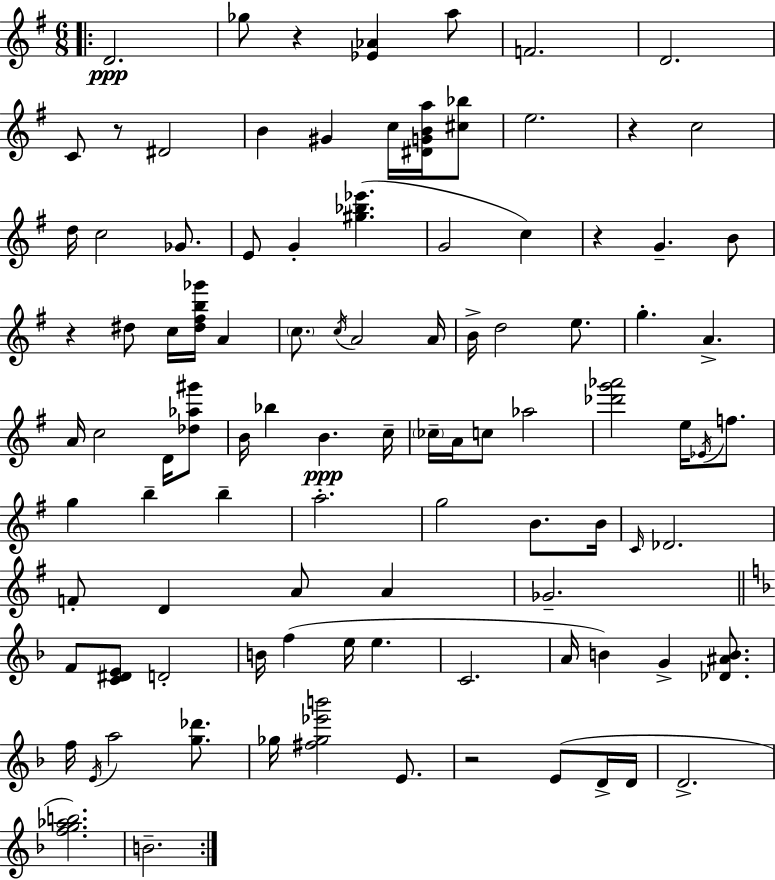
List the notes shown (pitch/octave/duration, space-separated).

D4/h. Gb5/e R/q [Eb4,Ab4]/q A5/e F4/h. D4/h. C4/e R/e D#4/h B4/q G#4/q C5/s [D#4,G4,B4,A5]/s [C#5,Bb5]/e E5/h. R/q C5/h D5/s C5/h Gb4/e. E4/e G4/q [G#5,Bb5,Eb6]/q. G4/h C5/q R/q G4/q. B4/e R/q D#5/e C5/s [D#5,F#5,B5,Gb6]/s A4/q C5/e. {C5/s} A4/h A4/s B4/s D5/h E5/e. G5/q. A4/q. A4/s C5/h D4/s [Db5,Ab5,G#6]/e B4/s Bb5/q B4/q. C5/s Cb5/s A4/s C5/e Ab5/h [Db6,G6,Ab6]/h E5/s {Eb4/s} F5/e. G5/q B5/q B5/q A5/h. G5/h B4/e. B4/s {C4/s} Db4/h. F4/e D4/q A4/e A4/q Gb4/h. F4/e [C4,D#4,E4]/e D4/h B4/s F5/q E5/s E5/q. C4/h. A4/s B4/q G4/q [Db4,A#4,B4]/e. F5/s {E4/s} A5/h [G5,Db6]/e. Gb5/s [F#5,Gb5,Eb6,B6]/h E4/e. R/h E4/e D4/s D4/s D4/h. [F5,G5,Ab5,B5]/h. B4/h.